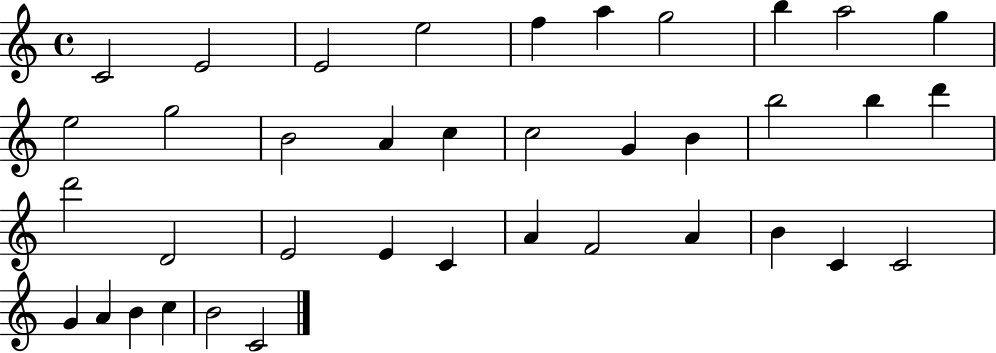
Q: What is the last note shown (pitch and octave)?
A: C4